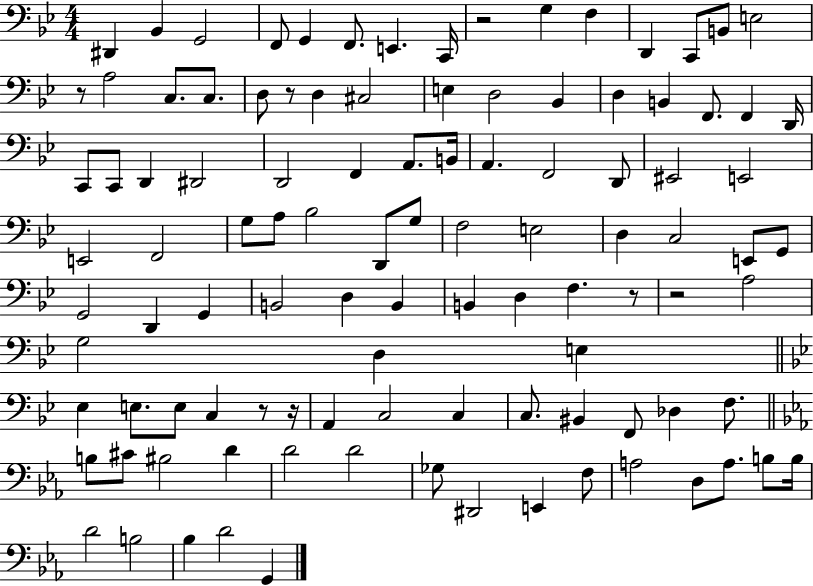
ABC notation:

X:1
T:
M:4/4
L:1/8
K:Bb clef=bass
^D,,2 B,,2 G,,4 | F,, G,,2 F,,3/2 =E,,3 C,,/2 | z4 G,2 F,2 | D,,2 C,, =B,, =E,4 |
z A,4 C,3/2 C,3/2 | D, z D,2 ^C,4 | =E,2 D,4 B,,2 | D,2 =B,,2 F,,3/2 F,,2 D,,/2 |
C,, C,, D,,2 ^D,,4 | D,,4 F,,2 A,,3/2 =B,,/2 | A,,3 F,,4 D,, | ^E,,4 =E,,4 |
=E,,4 F,,4 | G, A, B,4 D,, G, | F,4 =E,4 | D,2 C,4 =E,, G,, |
G,,4 D,,2 G,,2 | =B,,4 D,2 =B,,2 | =B,,2 D,2 F,3 z | z4 A,4 |
G,4 D,2 =E,2 ||
K:Bb clef=bass
E,2 =E,3/2 =E, C,2 z z/2 | A,,2 C,4 C,2 | C,3/2 ^B,,2 F,, _D,2 F,3/2 ||
K:Eb clef=bass
=B, ^C ^B,4 D2 | D4 D4 | _G, ^D,,4 =E,,2 F, | =A,4 D, =A,3/2 =B, =B,/2 |
D4 =B,4 | B,2 D4 G,,2 |]